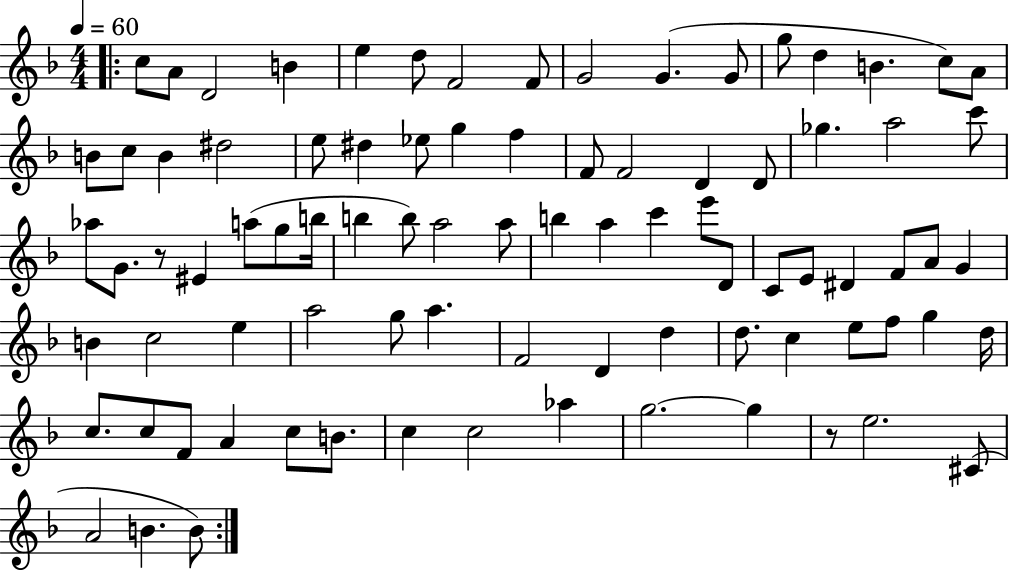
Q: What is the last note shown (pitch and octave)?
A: B4